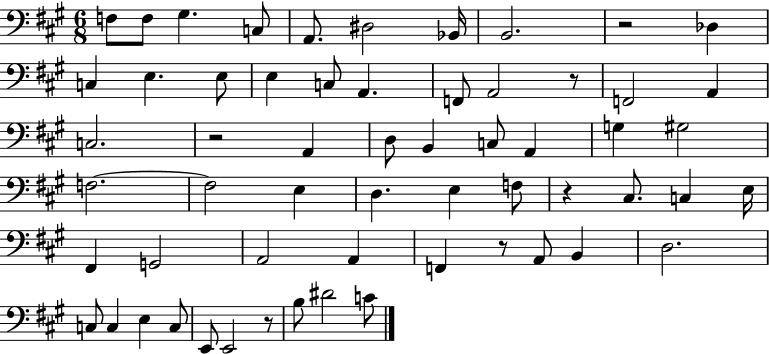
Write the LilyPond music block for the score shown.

{
  \clef bass
  \numericTimeSignature
  \time 6/8
  \key a \major
  f8 f8 gis4. c8 | a,8. dis2 bes,16 | b,2. | r2 des4 | \break c4 e4. e8 | e4 c8 a,4. | f,8 a,2 r8 | f,2 a,4 | \break c2. | r2 a,4 | d8 b,4 c8 a,4 | g4 gis2 | \break f2.~ | f2 e4 | d4. e4 f8 | r4 cis8. c4 e16 | \break fis,4 g,2 | a,2 a,4 | f,4 r8 a,8 b,4 | d2. | \break c8 c4 e4 c8 | e,8 e,2 r8 | b8 dis'2 c'8 | \bar "|."
}